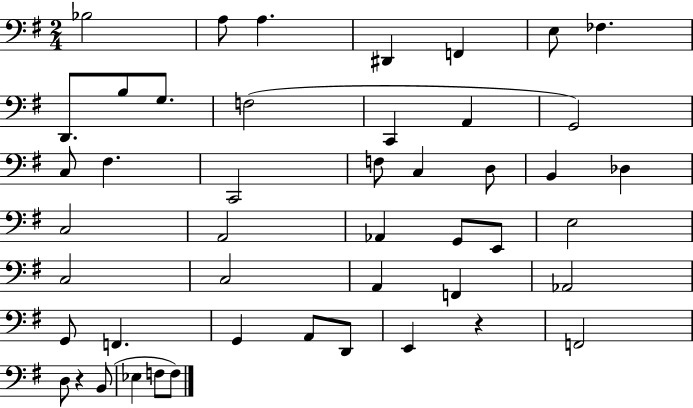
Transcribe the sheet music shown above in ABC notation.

X:1
T:
M:2/4
L:1/8
K:G clef=bass
_B,4 | A, A,3 | ^D,,2 =F,,2 | E, _F,3 |
D,,3/2 B, G,3/2 | (=F,4 | C,,2 A,,2 | G,,4) |
C, F,3 | C,,4 | =F, C,2 D, | B,,2 _D,2 |
C,4 | A,,4 | _A,,2 G,, E,, | E,4 |
C,4 | C,4 | A,,2 =F,,2 | _A,,4 |
G,, =F,,3 | G,,2 A,, D,, | E,,2 z2 | =F,,4 |
D, z2 (B,, | _E,2 =F, =F,) |]